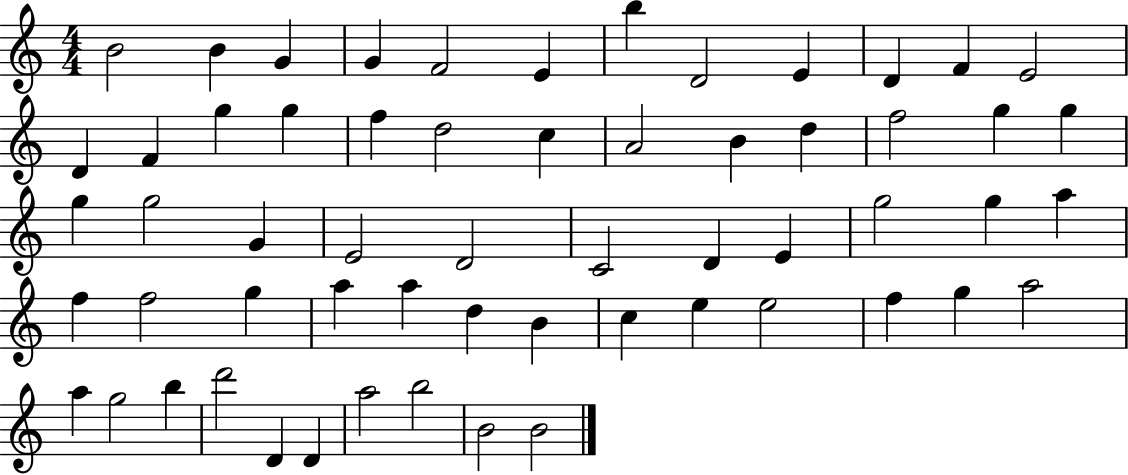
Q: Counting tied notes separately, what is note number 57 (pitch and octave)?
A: B5